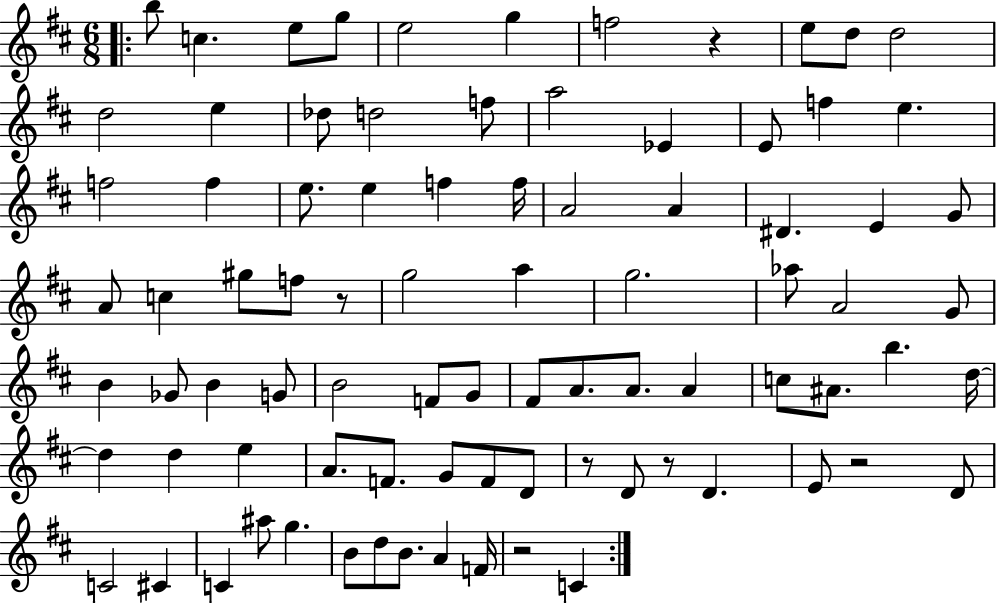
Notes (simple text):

B5/e C5/q. E5/e G5/e E5/h G5/q F5/h R/q E5/e D5/e D5/h D5/h E5/q Db5/e D5/h F5/e A5/h Eb4/q E4/e F5/q E5/q. F5/h F5/q E5/e. E5/q F5/q F5/s A4/h A4/q D#4/q. E4/q G4/e A4/e C5/q G#5/e F5/e R/e G5/h A5/q G5/h. Ab5/e A4/h G4/e B4/q Gb4/e B4/q G4/e B4/h F4/e G4/e F#4/e A4/e. A4/e. A4/q C5/e A#4/e. B5/q. D5/s D5/q D5/q E5/q A4/e. F4/e. G4/e F4/e D4/e R/e D4/e R/e D4/q. E4/e R/h D4/e C4/h C#4/q C4/q A#5/e G5/q. B4/e D5/e B4/e. A4/q F4/s R/h C4/q